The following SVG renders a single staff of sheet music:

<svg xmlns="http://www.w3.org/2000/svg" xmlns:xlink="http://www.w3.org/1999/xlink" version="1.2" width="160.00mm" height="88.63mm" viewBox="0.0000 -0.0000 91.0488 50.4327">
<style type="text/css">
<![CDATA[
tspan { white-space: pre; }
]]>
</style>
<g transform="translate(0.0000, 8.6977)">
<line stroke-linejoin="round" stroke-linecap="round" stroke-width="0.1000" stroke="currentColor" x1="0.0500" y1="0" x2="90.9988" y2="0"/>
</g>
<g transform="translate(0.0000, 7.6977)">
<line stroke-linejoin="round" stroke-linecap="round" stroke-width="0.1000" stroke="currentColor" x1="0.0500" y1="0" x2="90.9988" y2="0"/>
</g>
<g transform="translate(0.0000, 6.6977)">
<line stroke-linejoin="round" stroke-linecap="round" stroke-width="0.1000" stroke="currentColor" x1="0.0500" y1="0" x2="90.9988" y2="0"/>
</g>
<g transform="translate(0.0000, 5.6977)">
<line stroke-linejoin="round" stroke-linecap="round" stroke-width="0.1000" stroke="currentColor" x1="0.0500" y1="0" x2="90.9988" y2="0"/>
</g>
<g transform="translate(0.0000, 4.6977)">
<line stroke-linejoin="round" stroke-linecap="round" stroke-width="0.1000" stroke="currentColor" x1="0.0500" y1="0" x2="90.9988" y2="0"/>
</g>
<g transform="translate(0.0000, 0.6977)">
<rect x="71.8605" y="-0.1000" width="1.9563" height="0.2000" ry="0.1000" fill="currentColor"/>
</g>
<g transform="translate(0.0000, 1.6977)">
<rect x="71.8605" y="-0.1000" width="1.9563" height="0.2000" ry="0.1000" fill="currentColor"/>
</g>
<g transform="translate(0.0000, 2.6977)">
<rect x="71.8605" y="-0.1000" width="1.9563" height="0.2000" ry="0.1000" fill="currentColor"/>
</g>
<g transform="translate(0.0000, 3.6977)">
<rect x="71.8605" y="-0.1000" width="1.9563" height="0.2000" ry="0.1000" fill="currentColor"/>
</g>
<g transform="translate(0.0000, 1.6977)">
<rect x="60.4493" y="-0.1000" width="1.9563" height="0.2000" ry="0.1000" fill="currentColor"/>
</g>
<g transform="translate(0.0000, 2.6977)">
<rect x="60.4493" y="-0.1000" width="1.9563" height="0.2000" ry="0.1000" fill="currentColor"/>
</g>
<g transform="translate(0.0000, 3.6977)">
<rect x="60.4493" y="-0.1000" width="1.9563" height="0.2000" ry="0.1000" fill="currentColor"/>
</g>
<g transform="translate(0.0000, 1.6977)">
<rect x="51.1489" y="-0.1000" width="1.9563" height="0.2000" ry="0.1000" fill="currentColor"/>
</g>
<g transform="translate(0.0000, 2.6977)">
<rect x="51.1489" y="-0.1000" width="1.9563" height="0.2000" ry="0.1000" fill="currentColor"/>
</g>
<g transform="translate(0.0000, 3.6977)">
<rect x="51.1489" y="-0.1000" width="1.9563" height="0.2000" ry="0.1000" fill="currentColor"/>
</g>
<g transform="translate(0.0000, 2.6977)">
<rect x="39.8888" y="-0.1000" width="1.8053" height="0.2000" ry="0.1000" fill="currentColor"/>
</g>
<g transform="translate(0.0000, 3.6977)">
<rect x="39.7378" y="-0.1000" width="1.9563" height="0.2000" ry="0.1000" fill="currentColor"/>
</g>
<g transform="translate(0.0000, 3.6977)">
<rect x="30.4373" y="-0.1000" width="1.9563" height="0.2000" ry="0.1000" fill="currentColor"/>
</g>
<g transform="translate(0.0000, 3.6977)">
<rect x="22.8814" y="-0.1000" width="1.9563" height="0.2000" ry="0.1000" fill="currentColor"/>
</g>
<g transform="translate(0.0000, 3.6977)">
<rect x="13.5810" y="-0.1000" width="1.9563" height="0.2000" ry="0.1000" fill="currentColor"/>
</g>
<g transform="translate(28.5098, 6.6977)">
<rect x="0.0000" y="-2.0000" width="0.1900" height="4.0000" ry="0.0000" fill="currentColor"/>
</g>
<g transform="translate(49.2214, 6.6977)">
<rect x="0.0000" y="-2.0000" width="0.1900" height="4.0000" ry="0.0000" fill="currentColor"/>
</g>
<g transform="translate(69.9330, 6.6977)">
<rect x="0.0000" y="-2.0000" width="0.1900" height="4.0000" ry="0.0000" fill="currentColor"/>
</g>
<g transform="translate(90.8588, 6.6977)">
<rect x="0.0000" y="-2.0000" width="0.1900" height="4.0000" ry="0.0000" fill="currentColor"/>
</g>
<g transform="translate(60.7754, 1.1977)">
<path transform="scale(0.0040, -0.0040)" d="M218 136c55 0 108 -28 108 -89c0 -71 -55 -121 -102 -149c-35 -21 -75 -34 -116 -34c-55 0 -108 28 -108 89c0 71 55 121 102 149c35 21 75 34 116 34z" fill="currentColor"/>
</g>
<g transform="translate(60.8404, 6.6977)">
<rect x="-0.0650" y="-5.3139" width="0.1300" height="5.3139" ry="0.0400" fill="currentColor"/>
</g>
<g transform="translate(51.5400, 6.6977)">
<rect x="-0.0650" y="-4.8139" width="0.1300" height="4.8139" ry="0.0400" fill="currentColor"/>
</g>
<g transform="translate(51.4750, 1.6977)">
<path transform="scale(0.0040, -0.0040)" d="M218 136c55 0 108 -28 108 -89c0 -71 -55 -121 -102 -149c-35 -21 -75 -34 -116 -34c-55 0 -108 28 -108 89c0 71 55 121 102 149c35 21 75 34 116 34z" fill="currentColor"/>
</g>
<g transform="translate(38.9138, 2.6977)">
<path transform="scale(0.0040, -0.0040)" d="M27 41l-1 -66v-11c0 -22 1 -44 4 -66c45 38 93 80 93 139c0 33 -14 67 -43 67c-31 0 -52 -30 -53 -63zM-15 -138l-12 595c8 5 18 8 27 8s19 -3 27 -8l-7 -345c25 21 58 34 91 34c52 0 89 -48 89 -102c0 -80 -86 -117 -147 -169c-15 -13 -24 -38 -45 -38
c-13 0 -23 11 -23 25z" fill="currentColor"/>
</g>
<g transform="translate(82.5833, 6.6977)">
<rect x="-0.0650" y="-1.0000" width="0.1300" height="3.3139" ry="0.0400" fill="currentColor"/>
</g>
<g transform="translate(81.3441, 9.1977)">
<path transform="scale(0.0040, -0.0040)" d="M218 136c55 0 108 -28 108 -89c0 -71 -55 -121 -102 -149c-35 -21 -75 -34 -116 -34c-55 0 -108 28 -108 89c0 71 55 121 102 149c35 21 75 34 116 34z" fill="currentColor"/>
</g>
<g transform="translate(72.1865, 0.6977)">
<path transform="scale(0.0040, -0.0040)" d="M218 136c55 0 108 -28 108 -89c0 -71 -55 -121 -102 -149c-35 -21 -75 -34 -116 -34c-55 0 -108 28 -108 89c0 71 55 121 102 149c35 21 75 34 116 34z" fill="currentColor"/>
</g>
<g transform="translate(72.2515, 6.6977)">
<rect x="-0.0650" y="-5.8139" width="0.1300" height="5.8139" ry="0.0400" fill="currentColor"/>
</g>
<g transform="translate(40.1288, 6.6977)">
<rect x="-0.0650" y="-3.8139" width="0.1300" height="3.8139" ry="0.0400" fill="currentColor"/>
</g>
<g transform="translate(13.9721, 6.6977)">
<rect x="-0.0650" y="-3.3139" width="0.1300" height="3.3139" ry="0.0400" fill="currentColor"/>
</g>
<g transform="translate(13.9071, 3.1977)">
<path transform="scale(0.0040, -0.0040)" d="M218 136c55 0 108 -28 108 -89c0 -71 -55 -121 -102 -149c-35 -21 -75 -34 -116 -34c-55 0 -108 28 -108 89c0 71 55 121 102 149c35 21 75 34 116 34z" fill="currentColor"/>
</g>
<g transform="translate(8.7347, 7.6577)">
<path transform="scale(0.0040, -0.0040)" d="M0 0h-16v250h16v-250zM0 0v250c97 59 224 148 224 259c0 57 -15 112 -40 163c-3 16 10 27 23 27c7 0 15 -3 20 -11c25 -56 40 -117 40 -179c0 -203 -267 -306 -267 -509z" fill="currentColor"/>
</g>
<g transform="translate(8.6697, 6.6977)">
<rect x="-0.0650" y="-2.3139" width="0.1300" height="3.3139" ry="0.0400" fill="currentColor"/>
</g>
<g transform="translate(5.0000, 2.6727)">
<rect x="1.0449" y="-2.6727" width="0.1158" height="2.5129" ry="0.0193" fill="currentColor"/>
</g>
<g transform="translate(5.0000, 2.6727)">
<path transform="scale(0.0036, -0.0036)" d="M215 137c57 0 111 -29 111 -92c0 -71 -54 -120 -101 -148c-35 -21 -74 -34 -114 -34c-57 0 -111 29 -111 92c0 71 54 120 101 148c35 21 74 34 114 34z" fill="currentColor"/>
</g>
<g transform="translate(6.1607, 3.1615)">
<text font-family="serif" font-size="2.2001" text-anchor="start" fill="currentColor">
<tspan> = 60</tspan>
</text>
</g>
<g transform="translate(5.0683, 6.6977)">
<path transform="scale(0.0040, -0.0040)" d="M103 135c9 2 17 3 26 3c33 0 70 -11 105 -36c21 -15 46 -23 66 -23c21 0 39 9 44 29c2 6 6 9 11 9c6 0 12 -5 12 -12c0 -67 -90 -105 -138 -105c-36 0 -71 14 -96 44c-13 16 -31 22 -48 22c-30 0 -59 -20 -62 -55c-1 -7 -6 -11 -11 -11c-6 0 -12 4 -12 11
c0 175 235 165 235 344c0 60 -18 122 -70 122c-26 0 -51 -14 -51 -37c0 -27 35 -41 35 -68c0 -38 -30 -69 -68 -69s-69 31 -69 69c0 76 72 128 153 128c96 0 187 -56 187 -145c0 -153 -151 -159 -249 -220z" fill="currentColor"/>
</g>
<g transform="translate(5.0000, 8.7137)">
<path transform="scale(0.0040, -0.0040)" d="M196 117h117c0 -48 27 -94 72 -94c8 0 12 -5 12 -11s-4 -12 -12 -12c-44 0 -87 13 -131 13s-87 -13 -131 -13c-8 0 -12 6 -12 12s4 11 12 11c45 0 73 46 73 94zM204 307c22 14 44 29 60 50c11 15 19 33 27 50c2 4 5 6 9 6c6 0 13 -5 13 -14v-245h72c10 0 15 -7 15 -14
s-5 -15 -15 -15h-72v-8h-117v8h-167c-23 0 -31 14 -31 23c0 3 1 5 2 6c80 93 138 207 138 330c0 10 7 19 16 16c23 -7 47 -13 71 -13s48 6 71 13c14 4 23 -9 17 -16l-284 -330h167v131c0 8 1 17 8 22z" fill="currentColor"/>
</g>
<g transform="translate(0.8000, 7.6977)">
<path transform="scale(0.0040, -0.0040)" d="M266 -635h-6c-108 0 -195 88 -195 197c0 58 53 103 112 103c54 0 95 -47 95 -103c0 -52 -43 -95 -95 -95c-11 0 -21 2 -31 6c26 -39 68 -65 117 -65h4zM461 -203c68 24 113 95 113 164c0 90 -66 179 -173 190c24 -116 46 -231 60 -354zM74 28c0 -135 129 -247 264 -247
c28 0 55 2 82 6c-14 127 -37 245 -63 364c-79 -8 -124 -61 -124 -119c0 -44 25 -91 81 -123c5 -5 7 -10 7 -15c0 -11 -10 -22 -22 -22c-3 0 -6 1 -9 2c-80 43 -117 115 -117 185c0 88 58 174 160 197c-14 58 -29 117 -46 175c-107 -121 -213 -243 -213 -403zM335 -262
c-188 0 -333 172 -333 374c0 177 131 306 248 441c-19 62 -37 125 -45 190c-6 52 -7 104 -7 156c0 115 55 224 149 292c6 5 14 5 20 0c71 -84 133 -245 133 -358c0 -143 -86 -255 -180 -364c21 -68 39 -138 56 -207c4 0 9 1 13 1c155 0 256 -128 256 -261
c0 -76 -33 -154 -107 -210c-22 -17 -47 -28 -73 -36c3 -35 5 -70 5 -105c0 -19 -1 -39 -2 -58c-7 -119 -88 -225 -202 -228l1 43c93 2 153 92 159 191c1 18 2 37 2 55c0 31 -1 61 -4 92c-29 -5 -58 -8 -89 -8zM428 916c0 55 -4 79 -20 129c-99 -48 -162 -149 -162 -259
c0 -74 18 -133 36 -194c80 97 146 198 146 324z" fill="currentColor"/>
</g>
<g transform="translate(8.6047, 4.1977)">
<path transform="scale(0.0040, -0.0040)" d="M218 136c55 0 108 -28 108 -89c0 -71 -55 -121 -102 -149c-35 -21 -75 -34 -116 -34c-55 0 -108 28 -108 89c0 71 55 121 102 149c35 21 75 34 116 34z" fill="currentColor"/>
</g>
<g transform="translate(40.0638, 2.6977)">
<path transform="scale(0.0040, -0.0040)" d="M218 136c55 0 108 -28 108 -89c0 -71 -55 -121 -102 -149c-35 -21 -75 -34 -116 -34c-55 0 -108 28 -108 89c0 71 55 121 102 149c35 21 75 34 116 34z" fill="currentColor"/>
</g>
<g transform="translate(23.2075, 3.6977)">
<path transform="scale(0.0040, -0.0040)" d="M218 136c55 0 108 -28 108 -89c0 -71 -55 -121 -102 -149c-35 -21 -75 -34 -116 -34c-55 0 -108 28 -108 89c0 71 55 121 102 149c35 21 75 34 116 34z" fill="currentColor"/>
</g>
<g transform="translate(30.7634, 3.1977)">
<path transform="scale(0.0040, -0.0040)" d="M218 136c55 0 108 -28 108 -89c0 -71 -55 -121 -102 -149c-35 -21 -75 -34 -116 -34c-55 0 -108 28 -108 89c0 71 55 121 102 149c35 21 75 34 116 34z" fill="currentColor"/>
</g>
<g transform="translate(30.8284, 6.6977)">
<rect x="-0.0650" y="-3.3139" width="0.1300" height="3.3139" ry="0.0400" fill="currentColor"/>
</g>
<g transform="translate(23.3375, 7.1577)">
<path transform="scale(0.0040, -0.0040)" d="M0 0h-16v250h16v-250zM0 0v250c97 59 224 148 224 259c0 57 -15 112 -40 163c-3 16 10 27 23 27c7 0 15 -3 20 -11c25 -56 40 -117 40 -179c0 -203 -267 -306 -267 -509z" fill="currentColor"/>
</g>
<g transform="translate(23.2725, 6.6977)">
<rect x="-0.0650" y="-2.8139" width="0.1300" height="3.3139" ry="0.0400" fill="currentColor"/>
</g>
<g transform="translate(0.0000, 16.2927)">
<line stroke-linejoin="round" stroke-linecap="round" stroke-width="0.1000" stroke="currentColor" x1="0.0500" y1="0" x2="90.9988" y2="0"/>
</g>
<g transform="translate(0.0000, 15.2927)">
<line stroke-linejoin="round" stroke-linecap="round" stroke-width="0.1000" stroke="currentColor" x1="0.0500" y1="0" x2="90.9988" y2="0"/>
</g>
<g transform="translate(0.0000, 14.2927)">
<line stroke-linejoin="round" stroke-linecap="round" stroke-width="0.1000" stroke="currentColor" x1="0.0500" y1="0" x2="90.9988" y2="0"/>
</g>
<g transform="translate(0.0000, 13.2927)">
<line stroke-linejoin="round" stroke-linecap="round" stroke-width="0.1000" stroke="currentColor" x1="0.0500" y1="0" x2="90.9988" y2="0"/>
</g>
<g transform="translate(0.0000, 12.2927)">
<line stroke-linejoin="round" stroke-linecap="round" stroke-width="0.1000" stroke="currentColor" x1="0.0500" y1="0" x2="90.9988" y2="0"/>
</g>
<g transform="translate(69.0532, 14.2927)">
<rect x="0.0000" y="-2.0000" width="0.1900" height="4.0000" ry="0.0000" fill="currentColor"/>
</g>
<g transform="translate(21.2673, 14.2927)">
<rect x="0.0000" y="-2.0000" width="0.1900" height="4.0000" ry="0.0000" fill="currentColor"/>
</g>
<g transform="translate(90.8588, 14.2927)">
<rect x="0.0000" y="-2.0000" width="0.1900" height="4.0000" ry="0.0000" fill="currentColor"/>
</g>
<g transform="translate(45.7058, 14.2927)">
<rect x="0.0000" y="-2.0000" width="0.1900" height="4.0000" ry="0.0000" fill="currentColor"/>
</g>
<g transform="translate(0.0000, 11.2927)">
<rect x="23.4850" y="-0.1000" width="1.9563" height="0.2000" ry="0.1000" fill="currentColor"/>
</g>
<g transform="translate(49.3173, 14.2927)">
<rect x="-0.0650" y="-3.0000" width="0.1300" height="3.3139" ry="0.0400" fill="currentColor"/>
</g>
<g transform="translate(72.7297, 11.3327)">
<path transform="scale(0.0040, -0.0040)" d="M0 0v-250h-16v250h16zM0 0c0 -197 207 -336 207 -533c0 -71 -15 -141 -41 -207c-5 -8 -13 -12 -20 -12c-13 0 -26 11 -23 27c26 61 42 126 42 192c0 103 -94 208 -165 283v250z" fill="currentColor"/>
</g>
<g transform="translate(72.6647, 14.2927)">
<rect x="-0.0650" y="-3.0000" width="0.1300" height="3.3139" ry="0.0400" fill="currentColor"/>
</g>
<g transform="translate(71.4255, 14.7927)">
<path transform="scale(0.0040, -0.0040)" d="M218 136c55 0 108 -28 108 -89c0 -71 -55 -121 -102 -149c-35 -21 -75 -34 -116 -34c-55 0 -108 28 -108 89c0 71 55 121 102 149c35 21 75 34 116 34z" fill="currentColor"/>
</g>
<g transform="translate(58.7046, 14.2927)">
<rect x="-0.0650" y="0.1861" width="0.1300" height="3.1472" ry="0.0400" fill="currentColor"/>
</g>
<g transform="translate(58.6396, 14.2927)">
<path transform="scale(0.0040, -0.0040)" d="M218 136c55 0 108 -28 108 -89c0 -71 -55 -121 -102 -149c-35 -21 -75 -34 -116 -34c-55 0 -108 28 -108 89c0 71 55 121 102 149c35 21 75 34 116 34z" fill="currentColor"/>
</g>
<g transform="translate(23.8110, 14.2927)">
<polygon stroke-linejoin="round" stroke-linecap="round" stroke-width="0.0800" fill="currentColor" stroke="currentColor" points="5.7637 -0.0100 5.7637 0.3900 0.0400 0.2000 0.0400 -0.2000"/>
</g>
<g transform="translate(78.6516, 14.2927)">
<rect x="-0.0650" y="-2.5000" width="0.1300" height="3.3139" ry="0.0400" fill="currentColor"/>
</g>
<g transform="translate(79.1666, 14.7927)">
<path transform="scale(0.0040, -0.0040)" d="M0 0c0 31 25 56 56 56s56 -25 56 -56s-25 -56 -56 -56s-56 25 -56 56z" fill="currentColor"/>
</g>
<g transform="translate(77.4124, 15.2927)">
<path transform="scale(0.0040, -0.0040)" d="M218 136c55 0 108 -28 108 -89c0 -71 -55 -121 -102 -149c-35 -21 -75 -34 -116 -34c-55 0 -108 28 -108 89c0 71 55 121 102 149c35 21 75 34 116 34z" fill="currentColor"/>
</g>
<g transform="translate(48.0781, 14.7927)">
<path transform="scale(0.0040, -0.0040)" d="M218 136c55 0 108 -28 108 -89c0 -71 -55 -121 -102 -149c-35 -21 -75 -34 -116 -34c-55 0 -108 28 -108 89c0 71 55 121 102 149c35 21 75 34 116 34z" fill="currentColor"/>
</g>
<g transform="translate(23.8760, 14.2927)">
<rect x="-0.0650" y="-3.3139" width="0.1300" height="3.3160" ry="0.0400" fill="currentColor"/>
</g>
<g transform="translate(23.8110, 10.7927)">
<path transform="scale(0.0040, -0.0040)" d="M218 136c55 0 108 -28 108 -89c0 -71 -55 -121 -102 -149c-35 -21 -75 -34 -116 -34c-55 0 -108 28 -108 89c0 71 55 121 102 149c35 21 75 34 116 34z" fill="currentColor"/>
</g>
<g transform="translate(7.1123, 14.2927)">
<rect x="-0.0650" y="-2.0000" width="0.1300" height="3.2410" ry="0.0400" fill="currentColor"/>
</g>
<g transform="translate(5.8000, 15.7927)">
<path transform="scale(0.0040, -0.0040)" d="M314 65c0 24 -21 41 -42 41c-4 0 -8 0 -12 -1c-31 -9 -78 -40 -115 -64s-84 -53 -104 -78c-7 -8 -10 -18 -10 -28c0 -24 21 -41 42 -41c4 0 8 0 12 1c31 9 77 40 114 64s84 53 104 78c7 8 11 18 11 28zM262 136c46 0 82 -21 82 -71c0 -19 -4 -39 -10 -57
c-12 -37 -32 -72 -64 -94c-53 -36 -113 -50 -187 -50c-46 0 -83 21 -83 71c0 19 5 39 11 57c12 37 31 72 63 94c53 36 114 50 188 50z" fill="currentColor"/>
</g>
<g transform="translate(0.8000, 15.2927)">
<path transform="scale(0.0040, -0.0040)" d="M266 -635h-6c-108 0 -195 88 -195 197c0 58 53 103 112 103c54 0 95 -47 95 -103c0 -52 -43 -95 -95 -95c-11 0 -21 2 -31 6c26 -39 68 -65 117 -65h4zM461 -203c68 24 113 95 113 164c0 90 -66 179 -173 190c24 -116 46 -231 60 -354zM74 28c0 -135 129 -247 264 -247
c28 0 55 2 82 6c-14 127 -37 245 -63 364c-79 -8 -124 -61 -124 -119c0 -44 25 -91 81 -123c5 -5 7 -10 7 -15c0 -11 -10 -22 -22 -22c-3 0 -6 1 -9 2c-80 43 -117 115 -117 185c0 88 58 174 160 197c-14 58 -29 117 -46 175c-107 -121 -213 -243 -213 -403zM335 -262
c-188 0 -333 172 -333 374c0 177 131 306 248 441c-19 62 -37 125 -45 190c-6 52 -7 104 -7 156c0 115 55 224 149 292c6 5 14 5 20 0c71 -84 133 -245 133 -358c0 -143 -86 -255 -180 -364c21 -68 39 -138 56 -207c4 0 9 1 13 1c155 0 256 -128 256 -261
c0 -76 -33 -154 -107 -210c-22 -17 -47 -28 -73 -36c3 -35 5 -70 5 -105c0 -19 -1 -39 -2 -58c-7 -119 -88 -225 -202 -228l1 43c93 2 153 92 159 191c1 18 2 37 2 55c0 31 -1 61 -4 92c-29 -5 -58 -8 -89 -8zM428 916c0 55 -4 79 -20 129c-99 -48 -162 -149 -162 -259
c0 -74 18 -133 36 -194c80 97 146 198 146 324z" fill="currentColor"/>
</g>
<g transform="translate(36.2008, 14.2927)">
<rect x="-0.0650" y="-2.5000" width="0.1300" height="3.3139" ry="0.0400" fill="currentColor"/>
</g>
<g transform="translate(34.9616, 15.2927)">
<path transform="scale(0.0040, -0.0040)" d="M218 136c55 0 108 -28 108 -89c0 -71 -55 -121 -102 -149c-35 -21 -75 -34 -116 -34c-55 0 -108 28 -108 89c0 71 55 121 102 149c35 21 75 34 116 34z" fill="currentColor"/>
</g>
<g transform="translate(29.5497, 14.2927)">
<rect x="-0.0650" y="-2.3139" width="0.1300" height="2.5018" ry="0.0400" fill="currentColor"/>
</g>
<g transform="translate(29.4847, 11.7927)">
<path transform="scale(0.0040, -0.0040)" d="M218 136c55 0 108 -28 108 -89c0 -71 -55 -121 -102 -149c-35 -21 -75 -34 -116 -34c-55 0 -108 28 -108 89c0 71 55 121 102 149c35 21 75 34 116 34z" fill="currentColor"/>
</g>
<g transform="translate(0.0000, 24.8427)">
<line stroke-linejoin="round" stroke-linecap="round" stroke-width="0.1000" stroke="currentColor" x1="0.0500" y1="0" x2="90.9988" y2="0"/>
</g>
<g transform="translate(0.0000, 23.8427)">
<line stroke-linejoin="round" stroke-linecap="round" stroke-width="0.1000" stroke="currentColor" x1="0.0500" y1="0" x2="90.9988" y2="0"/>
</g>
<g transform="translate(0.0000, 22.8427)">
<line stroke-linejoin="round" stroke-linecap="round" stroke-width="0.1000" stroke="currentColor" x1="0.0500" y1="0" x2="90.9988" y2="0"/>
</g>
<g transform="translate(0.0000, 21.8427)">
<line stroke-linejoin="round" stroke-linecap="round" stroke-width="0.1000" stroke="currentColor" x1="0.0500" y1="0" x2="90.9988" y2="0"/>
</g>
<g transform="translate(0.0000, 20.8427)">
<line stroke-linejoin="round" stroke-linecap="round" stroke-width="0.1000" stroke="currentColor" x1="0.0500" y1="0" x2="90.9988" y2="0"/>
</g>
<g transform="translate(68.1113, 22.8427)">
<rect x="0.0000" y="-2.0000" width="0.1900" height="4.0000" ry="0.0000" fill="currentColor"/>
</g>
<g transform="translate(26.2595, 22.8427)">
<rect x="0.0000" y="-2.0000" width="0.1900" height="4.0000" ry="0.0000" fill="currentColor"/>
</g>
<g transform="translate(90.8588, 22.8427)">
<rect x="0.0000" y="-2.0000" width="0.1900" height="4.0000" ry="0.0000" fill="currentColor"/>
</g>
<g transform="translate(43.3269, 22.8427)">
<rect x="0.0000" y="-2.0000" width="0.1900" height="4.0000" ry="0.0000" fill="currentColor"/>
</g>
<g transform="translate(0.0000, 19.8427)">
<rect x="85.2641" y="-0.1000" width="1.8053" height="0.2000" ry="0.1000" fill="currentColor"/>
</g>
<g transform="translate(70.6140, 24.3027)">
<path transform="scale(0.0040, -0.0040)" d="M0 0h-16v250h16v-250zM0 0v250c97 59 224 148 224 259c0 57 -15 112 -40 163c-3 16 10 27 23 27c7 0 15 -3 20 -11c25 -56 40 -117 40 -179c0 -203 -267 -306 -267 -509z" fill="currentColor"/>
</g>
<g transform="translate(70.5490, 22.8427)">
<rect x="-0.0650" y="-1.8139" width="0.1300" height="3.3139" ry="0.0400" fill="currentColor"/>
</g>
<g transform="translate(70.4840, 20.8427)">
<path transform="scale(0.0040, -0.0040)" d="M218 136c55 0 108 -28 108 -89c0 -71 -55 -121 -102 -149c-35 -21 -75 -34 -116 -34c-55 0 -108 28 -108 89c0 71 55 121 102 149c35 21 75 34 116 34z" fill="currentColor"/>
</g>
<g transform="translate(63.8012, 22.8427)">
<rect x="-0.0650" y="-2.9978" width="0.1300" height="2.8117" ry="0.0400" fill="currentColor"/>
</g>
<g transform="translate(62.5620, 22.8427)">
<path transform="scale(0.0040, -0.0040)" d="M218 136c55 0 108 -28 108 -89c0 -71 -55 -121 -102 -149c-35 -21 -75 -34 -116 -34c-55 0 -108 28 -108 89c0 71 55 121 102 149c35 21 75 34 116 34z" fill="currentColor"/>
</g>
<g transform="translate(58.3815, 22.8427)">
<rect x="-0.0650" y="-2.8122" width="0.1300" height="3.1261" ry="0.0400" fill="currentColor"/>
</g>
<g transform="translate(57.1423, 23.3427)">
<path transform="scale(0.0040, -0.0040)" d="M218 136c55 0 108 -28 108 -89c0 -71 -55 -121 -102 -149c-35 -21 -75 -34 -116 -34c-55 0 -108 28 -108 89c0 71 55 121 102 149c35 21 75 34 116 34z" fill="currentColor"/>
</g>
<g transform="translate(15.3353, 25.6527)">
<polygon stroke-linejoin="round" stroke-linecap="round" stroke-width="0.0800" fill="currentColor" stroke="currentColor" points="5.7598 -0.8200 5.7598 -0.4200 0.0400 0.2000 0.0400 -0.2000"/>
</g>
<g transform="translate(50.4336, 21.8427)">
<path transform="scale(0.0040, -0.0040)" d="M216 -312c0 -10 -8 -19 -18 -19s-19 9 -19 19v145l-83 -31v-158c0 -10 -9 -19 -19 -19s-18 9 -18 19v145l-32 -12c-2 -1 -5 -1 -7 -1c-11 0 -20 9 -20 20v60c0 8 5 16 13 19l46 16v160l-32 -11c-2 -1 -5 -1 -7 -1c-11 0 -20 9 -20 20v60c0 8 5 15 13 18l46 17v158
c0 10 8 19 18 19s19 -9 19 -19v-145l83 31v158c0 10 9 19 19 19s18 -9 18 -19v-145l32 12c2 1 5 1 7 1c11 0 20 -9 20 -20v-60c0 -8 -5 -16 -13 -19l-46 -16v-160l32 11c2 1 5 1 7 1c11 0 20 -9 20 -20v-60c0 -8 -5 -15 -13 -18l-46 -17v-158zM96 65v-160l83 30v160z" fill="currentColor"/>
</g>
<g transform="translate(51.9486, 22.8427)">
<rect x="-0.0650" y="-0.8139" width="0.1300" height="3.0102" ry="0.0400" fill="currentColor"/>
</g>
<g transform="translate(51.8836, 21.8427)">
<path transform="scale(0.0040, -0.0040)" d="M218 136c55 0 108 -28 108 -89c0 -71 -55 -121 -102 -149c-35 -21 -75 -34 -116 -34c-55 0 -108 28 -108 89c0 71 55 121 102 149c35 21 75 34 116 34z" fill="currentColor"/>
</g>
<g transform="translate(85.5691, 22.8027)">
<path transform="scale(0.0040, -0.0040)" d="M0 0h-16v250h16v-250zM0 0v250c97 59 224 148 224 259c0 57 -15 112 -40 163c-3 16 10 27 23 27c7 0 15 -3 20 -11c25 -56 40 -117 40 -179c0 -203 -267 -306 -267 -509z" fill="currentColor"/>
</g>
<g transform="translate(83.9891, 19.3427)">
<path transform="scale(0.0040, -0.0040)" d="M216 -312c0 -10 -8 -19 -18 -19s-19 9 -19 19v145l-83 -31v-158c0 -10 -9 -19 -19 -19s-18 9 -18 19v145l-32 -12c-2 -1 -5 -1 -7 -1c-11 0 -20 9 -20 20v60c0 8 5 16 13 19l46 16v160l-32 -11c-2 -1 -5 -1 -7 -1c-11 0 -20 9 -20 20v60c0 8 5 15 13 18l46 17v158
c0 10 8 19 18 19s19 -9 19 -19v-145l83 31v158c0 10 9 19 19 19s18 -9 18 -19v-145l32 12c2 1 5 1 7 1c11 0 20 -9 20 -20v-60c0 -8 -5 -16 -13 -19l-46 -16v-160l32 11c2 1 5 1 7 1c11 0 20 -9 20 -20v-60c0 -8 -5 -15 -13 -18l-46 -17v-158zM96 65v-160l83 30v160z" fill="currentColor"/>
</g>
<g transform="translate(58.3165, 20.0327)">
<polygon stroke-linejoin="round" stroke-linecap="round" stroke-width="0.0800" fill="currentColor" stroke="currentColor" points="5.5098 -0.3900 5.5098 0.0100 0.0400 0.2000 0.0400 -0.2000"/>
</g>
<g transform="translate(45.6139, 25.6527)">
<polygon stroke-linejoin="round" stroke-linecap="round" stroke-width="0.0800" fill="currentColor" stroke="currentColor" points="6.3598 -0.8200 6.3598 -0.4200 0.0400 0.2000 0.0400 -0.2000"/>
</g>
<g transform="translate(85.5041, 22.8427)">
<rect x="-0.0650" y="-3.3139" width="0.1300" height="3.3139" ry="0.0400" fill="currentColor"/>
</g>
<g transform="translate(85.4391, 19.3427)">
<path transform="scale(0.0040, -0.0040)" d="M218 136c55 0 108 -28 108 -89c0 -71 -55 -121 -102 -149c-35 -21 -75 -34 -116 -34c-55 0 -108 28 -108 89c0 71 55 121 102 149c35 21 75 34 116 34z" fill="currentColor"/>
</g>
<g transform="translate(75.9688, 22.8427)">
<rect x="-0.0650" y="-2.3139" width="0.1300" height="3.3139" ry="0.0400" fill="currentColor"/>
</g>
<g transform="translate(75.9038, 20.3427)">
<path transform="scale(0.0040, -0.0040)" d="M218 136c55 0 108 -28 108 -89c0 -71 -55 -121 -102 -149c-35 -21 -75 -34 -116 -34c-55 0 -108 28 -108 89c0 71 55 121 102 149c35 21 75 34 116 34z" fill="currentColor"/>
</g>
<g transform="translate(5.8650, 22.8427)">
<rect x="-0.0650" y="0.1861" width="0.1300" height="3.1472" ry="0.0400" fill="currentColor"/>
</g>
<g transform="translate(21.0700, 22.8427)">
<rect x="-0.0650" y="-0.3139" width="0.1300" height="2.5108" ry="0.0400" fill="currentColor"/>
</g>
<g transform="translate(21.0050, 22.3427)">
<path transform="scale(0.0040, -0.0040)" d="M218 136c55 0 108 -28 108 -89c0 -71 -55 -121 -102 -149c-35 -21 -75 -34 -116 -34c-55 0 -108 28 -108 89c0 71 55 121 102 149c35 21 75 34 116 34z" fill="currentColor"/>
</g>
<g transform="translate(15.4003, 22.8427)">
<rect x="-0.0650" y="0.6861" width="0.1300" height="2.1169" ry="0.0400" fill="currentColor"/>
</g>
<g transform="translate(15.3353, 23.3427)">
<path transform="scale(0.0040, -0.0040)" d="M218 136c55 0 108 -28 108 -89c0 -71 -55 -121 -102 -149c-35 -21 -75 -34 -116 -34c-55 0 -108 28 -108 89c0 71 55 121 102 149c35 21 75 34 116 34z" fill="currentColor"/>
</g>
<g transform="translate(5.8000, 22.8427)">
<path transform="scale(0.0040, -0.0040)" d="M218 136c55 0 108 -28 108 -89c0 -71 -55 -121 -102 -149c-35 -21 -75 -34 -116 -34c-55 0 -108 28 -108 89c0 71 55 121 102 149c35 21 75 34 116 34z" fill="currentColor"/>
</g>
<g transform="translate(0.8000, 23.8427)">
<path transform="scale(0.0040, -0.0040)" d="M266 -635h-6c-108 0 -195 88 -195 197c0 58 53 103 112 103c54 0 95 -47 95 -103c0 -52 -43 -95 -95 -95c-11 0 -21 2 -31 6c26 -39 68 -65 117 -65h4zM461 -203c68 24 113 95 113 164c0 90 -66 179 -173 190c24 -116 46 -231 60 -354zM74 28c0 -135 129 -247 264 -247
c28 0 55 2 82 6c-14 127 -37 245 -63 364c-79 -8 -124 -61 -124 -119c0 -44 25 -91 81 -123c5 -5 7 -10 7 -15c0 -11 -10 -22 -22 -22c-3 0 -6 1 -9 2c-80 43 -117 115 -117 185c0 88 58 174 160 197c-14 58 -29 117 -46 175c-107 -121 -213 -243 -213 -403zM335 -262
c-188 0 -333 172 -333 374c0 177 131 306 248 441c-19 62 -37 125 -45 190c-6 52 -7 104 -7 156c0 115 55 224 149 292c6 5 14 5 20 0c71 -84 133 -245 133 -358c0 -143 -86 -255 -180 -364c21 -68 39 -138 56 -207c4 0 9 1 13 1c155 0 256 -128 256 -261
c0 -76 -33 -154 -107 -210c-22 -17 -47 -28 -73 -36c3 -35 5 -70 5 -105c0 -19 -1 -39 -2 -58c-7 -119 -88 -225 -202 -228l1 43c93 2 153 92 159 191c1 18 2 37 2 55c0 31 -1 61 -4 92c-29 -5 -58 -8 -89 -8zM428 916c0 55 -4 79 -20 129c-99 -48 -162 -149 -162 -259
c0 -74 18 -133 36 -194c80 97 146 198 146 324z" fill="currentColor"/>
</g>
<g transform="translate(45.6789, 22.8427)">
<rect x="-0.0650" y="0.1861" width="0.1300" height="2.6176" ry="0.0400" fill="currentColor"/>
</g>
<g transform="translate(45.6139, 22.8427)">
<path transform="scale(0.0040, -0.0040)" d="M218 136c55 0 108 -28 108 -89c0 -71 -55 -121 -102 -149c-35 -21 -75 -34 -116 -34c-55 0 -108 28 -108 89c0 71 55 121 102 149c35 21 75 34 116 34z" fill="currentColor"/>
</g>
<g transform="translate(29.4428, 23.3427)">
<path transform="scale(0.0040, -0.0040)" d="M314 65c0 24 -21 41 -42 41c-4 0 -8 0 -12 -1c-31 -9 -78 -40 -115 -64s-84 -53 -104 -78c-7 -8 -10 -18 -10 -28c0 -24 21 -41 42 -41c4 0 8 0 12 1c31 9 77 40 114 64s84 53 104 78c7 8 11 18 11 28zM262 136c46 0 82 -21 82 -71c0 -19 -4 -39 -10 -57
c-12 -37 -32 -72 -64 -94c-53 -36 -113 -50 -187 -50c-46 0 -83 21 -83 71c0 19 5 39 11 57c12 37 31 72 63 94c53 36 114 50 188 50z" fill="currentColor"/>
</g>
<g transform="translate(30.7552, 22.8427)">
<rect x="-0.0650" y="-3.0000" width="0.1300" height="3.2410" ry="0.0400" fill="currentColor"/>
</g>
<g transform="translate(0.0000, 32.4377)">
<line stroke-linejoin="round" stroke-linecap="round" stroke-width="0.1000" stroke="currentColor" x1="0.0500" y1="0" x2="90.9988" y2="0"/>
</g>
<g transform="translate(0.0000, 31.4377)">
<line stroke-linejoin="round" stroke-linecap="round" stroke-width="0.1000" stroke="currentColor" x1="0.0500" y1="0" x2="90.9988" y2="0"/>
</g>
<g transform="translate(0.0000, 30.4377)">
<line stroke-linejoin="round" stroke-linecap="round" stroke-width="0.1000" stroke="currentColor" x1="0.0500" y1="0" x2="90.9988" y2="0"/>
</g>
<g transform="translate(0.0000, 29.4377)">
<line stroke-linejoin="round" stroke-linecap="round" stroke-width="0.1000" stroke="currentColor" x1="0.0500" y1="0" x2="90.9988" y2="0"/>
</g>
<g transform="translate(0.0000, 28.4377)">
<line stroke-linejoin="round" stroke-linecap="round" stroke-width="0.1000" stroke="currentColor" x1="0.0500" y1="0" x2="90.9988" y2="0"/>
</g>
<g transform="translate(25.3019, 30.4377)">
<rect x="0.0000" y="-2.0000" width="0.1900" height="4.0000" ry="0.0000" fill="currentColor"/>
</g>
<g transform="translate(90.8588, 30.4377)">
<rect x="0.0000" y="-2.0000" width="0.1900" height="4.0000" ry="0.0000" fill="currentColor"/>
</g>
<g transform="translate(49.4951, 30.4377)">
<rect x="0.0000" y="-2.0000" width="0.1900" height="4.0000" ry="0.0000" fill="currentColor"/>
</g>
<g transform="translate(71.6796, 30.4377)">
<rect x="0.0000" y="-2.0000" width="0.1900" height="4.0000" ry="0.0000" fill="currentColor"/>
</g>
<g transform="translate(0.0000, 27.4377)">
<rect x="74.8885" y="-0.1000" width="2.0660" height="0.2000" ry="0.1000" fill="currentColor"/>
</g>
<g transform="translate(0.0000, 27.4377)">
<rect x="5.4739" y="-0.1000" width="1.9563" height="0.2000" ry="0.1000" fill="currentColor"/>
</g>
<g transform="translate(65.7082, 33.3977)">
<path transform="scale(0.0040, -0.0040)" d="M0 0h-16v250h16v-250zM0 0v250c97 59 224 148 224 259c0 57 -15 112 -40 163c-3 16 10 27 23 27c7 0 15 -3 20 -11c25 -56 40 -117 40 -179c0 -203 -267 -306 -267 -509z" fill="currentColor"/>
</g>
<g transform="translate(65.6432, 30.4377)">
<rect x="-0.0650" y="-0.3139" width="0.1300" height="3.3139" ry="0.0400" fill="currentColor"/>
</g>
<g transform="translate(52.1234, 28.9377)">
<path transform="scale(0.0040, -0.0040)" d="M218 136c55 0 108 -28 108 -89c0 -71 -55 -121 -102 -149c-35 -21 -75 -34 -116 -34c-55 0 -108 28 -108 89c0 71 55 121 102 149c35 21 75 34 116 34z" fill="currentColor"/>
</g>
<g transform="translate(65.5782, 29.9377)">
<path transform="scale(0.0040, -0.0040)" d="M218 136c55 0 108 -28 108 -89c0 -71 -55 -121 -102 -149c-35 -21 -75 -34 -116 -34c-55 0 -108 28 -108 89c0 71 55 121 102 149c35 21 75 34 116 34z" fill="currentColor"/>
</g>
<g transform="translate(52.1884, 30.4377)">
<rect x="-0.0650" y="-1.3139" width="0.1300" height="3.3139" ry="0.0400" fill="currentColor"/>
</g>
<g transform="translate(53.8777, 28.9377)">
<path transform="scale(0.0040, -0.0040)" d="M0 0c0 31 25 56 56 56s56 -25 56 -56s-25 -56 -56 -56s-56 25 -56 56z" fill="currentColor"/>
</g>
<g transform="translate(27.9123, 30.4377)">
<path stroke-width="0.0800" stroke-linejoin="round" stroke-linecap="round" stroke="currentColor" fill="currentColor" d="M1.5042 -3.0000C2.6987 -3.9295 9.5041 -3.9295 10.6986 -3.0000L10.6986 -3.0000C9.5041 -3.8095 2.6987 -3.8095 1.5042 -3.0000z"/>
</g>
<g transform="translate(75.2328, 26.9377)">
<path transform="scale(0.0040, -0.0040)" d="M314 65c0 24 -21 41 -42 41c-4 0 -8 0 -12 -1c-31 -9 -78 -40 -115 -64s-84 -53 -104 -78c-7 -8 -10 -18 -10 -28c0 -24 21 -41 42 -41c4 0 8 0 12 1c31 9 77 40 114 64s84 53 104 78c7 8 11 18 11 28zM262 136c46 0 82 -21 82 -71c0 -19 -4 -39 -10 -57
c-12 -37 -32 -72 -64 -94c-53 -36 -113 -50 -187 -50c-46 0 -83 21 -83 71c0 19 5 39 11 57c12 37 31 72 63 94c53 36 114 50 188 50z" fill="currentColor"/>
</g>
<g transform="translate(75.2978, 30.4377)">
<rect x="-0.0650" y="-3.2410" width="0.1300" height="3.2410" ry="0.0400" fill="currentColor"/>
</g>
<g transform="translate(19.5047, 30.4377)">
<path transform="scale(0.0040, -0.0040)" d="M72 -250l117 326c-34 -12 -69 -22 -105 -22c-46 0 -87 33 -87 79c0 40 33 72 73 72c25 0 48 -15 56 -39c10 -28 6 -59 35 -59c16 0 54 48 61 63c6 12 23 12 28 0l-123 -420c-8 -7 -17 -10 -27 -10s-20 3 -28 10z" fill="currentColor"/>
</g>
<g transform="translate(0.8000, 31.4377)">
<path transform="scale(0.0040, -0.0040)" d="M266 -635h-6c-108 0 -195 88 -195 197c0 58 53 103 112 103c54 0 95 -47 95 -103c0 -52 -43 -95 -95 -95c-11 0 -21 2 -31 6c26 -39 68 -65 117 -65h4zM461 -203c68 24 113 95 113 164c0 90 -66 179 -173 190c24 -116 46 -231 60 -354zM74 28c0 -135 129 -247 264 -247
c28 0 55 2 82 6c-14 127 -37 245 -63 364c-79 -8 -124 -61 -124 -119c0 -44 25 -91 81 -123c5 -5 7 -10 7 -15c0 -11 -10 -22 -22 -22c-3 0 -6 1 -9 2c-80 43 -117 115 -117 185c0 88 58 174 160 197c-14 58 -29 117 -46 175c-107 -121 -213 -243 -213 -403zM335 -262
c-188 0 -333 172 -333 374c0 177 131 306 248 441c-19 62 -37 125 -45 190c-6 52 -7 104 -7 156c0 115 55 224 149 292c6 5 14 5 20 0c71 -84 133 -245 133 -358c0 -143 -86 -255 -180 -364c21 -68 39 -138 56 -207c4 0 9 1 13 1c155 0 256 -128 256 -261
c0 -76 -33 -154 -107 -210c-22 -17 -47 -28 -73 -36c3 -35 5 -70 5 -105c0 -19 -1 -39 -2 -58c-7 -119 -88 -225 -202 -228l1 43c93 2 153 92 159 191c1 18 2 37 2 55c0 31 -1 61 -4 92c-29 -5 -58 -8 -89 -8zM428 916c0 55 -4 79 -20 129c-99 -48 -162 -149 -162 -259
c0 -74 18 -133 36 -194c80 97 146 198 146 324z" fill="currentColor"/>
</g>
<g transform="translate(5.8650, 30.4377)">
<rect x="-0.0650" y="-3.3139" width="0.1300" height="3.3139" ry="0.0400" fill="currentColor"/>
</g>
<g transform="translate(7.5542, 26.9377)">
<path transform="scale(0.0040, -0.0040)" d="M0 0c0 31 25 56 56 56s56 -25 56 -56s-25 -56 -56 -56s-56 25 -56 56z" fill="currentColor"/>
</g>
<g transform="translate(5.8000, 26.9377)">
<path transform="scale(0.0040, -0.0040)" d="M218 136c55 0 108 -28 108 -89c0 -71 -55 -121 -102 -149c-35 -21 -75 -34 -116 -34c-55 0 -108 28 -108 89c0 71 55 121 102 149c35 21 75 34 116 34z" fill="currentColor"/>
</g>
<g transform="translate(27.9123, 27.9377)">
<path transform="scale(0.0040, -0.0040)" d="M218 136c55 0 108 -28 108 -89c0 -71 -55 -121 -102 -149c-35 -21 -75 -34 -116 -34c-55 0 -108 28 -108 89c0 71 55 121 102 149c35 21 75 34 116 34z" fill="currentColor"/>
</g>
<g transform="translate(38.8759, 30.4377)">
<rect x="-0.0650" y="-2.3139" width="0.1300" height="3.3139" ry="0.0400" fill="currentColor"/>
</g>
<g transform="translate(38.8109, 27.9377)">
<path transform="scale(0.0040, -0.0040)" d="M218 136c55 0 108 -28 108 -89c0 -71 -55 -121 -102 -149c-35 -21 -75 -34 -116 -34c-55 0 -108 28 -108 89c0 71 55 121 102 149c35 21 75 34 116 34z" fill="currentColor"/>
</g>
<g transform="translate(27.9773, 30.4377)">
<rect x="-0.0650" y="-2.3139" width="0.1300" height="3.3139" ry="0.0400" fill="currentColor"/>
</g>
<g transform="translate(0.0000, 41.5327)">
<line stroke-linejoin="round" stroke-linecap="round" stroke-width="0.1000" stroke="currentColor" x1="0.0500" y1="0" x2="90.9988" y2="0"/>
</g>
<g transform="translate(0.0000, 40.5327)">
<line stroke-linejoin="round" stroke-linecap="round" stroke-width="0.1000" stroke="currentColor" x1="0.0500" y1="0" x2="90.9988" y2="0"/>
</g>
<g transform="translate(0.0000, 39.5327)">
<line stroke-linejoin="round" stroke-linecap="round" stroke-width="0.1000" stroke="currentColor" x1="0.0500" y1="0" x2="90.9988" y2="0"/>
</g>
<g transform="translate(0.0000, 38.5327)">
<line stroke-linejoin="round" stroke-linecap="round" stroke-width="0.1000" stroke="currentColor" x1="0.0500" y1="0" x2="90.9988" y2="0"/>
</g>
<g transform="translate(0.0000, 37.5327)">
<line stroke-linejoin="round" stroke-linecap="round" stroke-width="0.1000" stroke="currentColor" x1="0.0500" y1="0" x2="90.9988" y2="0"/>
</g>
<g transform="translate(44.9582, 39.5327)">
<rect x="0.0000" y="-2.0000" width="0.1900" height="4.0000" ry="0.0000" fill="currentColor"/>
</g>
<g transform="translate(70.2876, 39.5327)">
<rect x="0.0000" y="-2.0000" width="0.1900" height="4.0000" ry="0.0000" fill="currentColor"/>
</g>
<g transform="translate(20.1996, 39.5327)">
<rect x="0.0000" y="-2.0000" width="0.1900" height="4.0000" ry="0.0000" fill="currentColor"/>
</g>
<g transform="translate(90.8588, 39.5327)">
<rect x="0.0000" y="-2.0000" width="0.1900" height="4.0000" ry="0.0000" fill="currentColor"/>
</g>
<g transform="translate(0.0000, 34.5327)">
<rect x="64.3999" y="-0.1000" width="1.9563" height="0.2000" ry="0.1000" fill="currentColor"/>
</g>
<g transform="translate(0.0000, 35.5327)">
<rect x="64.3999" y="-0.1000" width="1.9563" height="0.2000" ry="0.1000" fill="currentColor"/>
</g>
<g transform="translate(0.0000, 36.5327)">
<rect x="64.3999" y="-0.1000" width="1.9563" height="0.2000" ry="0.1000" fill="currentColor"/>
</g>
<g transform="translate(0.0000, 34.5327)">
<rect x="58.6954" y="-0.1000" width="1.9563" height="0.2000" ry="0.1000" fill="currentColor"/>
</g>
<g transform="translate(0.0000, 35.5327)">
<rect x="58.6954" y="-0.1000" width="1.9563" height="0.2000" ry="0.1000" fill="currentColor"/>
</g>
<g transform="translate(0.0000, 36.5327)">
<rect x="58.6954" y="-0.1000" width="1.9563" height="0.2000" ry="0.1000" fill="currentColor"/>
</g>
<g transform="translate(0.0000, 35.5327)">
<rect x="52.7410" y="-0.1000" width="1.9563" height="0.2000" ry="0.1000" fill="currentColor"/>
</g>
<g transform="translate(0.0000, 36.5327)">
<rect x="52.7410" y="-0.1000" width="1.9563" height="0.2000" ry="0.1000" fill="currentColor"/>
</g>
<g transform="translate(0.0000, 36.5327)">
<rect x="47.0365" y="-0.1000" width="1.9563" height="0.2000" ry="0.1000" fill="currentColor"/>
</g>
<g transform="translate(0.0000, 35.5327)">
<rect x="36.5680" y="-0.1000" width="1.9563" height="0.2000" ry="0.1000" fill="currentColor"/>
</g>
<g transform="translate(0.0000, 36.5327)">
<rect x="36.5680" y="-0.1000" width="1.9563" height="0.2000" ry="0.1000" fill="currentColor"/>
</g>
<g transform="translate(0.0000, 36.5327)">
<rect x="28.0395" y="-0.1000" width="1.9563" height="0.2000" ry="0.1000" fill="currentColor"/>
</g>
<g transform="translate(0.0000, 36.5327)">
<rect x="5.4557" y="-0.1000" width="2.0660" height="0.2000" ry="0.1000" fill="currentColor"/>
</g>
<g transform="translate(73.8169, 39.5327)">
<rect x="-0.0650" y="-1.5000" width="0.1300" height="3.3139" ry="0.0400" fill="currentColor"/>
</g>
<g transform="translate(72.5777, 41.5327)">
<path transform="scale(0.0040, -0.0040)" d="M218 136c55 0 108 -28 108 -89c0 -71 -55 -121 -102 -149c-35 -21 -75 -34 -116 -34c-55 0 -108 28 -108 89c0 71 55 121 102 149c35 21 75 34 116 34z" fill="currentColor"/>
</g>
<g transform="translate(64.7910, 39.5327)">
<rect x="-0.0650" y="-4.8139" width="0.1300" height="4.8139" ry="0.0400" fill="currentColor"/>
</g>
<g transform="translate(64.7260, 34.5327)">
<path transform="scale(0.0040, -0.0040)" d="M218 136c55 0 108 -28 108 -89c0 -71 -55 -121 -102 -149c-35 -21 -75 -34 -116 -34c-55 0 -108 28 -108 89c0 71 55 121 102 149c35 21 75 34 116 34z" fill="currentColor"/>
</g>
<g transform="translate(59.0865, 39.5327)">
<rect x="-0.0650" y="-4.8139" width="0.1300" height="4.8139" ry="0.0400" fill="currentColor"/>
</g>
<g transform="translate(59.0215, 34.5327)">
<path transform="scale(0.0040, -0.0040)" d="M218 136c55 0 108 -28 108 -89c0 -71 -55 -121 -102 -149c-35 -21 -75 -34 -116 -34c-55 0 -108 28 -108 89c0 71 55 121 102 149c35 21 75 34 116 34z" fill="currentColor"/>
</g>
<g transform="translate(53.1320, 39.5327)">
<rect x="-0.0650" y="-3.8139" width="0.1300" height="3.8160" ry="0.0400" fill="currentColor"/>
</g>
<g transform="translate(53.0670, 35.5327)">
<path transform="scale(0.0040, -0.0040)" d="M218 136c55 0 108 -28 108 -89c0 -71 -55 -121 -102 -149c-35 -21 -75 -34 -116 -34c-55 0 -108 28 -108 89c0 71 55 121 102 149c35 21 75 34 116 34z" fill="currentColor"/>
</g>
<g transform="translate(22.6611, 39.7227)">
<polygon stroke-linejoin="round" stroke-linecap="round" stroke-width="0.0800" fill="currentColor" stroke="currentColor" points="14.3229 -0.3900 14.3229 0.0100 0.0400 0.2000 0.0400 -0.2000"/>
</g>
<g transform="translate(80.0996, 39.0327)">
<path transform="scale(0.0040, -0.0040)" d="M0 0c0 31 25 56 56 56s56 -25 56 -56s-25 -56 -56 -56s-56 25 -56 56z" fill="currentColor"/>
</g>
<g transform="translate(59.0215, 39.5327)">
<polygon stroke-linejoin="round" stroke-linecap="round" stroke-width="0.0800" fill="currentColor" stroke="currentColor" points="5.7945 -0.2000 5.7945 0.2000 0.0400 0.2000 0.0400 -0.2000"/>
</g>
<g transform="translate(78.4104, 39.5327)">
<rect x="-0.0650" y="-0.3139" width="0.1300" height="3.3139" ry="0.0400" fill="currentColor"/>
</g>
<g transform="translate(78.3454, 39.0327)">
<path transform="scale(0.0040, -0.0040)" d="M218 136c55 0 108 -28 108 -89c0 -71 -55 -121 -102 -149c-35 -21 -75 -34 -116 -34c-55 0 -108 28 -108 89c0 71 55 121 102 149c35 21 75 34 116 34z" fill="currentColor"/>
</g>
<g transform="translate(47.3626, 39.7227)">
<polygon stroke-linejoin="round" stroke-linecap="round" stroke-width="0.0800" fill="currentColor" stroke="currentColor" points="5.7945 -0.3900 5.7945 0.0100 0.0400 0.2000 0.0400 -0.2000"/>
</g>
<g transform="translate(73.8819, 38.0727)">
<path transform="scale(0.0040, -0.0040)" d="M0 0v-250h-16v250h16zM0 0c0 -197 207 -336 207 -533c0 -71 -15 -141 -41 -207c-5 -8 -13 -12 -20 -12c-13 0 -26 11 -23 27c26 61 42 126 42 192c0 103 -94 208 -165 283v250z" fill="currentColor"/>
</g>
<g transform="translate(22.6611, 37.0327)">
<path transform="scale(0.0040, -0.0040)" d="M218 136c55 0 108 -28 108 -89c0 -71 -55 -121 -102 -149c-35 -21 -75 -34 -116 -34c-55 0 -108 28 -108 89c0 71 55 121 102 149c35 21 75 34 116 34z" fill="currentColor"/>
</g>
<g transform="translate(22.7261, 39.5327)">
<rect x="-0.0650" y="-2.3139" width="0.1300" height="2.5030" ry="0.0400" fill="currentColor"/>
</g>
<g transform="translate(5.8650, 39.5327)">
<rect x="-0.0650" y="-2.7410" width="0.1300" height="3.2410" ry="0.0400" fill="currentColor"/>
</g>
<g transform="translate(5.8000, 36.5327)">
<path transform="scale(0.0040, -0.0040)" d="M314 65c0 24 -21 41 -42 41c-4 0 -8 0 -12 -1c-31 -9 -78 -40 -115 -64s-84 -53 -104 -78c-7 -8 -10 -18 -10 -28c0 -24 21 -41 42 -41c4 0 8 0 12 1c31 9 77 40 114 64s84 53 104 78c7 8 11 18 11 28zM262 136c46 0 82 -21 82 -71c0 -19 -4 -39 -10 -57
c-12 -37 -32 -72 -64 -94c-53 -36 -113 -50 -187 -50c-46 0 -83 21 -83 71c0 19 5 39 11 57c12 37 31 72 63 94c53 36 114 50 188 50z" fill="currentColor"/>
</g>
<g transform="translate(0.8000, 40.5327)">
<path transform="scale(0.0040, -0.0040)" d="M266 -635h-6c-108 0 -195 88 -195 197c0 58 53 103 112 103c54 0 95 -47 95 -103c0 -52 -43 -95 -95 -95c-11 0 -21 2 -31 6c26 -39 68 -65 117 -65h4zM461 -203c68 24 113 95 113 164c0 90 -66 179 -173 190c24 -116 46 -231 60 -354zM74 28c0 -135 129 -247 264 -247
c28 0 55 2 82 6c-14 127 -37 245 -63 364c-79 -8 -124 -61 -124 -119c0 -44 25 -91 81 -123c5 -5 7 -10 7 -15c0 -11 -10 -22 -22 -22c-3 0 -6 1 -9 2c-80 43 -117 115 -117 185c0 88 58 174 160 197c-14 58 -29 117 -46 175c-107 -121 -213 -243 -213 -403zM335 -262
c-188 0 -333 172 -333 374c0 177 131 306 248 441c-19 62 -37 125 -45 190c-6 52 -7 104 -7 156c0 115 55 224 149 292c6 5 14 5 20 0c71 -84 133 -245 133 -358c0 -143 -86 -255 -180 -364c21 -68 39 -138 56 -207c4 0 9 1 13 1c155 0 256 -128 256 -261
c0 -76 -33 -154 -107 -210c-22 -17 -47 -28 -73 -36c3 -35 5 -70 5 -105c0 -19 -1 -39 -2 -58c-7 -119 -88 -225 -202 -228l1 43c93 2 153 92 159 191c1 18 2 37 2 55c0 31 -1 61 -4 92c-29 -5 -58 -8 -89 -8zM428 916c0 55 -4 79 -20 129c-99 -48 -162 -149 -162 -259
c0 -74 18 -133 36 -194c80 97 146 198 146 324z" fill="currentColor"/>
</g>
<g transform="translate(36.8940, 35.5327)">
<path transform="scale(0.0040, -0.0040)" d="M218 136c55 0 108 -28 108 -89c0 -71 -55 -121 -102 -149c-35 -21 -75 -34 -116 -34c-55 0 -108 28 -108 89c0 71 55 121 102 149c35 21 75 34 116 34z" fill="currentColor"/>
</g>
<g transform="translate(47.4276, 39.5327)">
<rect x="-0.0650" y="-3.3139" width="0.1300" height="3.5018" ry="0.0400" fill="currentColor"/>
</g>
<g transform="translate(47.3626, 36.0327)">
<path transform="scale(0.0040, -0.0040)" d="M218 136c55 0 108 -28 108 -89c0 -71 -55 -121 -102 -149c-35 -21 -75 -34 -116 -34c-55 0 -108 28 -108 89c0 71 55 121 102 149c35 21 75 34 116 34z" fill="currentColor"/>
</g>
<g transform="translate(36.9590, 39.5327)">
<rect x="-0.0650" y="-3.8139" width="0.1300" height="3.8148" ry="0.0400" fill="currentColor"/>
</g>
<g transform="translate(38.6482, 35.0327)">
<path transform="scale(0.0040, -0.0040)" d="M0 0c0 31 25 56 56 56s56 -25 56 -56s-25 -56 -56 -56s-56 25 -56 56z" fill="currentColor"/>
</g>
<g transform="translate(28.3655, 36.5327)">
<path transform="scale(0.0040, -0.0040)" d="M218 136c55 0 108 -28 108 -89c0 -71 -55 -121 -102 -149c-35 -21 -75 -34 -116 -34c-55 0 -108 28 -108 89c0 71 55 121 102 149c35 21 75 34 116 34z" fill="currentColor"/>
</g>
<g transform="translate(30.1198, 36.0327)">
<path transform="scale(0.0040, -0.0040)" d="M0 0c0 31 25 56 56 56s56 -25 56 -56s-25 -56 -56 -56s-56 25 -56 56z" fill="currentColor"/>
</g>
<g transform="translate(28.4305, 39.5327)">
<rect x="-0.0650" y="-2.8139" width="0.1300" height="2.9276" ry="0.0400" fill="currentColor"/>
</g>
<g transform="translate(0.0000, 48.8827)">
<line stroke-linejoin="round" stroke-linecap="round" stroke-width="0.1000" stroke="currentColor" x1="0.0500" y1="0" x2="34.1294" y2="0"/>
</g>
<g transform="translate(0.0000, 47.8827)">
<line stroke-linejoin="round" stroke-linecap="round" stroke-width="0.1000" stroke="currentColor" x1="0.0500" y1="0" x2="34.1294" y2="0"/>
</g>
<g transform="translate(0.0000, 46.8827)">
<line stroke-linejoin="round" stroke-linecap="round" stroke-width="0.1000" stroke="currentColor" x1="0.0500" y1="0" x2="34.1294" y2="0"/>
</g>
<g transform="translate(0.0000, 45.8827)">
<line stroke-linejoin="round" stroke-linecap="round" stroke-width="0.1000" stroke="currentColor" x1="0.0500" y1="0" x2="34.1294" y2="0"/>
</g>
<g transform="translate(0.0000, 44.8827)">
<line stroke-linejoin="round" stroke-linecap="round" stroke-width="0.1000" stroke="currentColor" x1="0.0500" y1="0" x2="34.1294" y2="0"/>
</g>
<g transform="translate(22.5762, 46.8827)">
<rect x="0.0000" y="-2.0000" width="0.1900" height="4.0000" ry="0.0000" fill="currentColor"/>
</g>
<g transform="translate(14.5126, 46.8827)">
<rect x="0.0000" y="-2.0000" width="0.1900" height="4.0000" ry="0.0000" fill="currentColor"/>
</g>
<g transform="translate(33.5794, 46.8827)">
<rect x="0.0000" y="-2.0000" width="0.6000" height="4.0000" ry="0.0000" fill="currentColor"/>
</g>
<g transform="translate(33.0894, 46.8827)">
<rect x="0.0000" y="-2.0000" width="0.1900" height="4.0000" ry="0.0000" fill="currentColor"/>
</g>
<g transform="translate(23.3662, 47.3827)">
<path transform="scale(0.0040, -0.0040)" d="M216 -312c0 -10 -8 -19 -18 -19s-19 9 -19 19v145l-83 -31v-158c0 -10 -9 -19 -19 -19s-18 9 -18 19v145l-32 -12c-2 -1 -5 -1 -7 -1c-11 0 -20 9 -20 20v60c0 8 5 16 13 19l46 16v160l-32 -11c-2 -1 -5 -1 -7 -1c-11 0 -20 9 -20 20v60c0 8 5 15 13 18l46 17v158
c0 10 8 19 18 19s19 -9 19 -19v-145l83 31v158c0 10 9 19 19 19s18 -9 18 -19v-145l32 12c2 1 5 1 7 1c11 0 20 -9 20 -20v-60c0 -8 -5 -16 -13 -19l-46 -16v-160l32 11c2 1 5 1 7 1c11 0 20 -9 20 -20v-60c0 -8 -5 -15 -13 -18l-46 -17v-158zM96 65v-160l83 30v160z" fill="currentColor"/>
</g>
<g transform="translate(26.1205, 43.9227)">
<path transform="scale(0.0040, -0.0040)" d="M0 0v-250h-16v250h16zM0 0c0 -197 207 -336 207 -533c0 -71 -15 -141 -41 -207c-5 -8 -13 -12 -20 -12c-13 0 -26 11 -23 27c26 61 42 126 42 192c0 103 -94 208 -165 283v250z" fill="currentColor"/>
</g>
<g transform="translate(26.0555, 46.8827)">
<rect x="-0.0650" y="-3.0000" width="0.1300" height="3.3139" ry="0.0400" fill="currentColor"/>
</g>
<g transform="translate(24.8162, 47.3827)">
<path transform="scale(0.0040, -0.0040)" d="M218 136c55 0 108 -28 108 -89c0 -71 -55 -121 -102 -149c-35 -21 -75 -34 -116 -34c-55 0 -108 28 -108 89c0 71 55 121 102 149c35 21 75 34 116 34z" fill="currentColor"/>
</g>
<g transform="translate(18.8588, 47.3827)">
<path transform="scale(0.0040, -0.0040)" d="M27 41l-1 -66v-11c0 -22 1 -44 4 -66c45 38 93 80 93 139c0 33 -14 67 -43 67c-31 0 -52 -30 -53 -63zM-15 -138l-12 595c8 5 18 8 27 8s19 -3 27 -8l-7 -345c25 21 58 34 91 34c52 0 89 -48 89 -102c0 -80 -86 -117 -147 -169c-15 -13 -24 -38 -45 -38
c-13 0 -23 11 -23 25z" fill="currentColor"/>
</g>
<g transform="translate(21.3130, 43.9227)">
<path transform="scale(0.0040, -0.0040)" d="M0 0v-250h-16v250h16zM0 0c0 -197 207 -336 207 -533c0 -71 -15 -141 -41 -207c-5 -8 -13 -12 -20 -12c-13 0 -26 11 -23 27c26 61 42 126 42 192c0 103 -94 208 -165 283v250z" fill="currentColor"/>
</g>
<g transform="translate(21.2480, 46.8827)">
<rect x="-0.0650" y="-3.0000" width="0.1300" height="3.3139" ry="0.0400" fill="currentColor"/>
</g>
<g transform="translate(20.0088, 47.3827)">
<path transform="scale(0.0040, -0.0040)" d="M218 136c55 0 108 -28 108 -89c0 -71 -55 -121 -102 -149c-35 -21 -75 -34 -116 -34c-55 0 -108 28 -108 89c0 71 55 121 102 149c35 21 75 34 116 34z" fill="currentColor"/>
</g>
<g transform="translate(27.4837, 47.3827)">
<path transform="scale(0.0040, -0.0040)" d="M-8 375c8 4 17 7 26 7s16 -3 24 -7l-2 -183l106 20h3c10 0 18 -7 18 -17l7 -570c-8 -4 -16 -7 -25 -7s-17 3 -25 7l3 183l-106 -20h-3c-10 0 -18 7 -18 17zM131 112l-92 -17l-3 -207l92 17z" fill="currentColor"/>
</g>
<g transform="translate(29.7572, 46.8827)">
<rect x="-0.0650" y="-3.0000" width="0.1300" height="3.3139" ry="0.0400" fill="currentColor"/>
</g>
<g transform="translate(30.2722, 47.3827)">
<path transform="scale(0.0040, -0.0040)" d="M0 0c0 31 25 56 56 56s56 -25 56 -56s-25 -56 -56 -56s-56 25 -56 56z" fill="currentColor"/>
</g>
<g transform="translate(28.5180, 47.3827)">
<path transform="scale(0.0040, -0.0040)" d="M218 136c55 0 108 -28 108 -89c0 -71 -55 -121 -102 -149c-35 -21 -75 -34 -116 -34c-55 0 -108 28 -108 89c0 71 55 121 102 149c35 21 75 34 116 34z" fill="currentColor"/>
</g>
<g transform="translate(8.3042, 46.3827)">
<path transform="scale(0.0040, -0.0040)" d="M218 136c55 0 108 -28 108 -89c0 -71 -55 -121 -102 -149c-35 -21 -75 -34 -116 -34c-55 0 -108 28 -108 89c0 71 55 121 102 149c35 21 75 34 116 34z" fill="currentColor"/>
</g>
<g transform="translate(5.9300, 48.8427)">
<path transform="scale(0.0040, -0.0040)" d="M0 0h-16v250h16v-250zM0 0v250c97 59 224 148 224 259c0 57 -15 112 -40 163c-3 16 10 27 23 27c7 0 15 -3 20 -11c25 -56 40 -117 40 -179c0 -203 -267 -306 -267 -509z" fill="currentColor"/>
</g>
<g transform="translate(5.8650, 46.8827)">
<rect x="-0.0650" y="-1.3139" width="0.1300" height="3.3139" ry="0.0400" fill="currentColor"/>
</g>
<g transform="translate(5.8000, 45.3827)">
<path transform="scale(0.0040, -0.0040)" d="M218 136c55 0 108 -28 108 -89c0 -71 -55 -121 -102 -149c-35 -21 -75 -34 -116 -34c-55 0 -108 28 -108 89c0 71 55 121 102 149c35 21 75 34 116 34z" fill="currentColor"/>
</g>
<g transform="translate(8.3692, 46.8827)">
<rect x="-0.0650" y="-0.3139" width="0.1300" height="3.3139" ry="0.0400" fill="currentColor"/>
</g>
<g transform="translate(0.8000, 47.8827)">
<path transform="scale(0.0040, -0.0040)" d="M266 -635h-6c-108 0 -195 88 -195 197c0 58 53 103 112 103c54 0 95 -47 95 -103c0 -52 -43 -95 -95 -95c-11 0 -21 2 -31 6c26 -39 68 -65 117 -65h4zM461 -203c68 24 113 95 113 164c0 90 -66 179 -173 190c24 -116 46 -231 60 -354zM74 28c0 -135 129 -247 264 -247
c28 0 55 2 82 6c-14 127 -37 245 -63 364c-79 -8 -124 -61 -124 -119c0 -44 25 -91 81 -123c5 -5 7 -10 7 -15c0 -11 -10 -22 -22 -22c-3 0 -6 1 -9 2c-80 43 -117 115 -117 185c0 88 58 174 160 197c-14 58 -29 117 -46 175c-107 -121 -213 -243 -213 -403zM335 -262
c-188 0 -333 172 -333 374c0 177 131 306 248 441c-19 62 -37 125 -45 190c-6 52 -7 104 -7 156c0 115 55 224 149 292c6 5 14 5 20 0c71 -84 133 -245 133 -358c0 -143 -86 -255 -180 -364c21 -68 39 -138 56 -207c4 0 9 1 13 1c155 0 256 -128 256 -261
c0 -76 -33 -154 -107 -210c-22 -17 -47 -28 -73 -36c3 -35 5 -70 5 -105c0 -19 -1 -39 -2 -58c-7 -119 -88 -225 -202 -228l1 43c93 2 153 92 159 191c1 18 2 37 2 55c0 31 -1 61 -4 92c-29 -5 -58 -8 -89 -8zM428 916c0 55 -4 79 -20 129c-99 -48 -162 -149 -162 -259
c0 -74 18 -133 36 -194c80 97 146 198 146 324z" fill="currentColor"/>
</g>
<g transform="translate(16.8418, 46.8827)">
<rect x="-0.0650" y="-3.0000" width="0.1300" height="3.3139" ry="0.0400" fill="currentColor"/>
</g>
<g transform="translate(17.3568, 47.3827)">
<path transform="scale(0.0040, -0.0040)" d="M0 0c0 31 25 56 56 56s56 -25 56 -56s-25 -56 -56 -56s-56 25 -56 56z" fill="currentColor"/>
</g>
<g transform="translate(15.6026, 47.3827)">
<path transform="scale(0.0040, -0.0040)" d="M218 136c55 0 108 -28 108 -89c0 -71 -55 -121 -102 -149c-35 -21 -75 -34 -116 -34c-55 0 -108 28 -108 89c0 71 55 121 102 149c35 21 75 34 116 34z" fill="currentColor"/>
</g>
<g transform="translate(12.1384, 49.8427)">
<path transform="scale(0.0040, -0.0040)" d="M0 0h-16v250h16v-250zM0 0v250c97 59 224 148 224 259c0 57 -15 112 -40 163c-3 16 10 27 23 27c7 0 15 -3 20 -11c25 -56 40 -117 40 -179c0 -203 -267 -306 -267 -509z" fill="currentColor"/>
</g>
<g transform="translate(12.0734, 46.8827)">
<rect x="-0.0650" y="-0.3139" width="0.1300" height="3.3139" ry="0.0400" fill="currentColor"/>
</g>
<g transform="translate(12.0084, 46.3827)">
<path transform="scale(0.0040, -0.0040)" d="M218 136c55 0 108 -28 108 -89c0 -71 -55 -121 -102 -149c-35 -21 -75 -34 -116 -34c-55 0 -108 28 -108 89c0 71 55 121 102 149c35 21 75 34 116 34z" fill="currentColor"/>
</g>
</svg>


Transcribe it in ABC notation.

X:1
T:
M:2/4
L:1/8
Q:1/4=60
K:C
g b2 a | b2 _c'2 | e'2 f'2 | g'2 D2 |
F4 | b g G2 | A2 B2 | A G3 |
B2 A c | A4 | B ^d A B | f g2 ^b |
b3 z | g2- g2 | e3 c | b4 |
a4 | g a3/2 c'3/2 | b c' e' e' | E c3 |
e c2 c | A3 _A | ^A =A3 |]